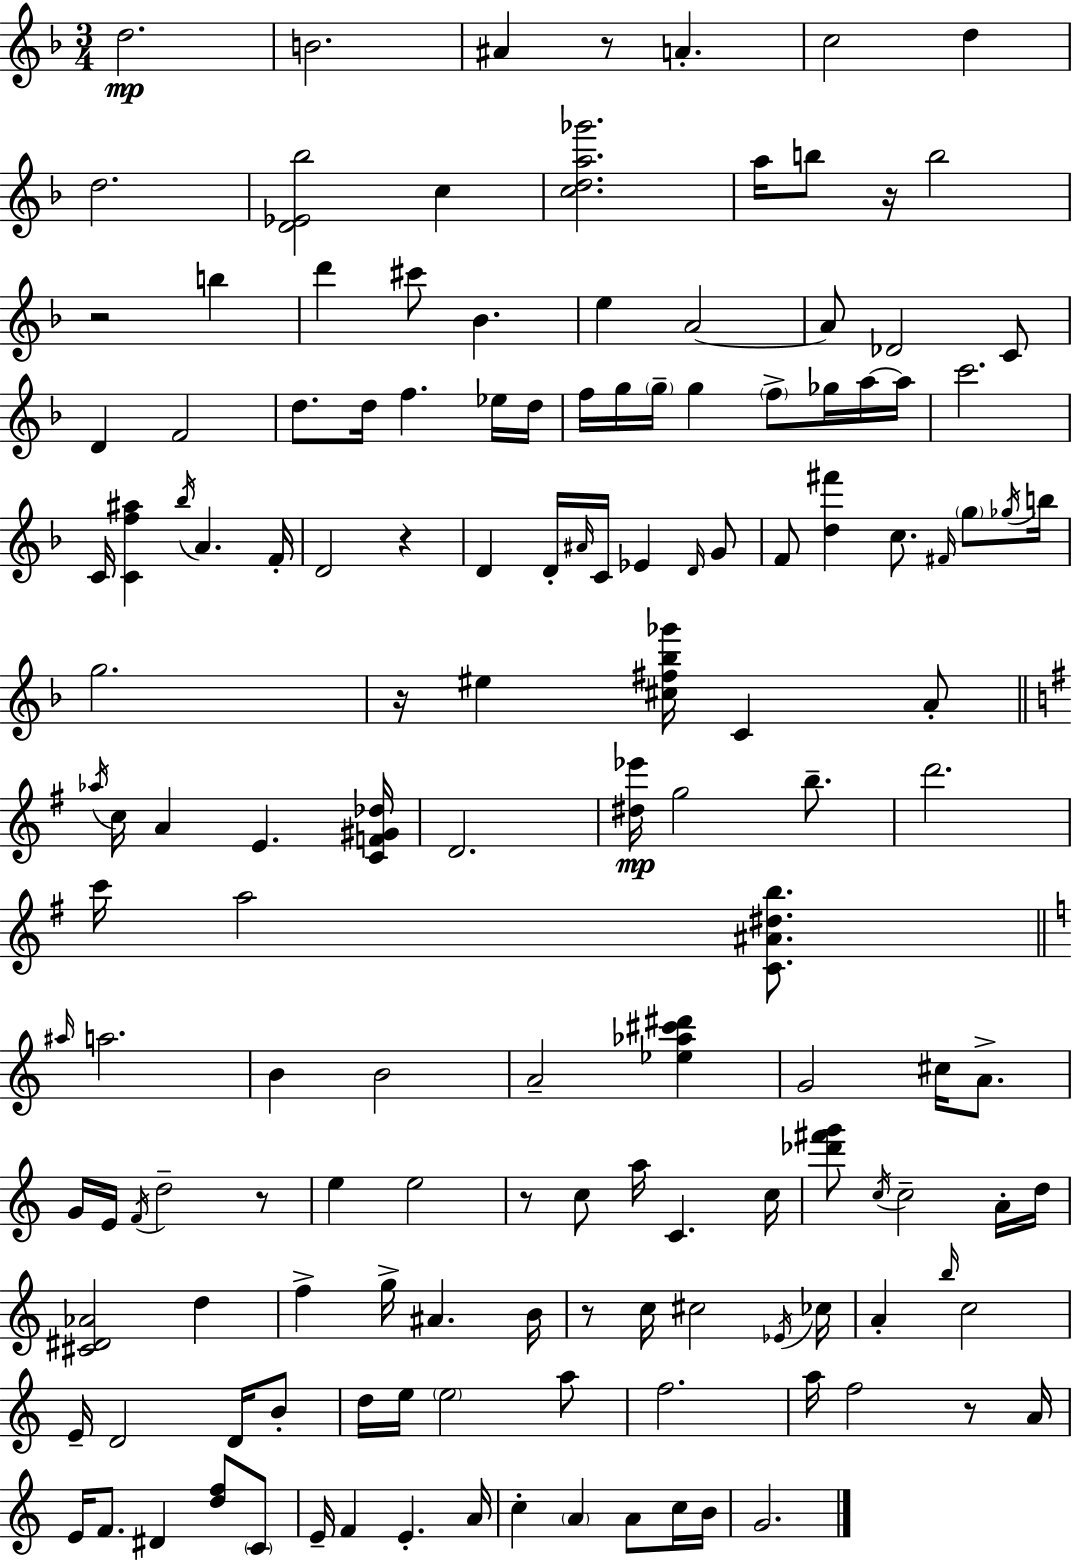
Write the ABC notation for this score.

X:1
T:
M:3/4
L:1/8
K:Dm
!mp!d6 | =B6 | ^A2 z .=A3 | c4 d2 |
d6 | [D_Eb]4 c2 | [cda_g']6 | a/2 =b z/2 =b4 |
z4 =b2 | d'2 ^c' B3 | e2 A4- | A _D4 C |
D2 F4 | d3/2 d/2 f3 _e/2 d/2 | f/2 g/2 !tenuto!g/2 g2 !accent!f _g/2 a/2- a/2 | c'6 |
C/2 [Cf^a]2 {/b/2} =A3 .F/2 | D4 z2 | D2 .D/2 {^A/2} C/2 _E2 {D/2} G | F [d^f']2 c3/2 {^F/2} g {/_g/2} =b/2 |
g6 | z/2 ^e2 [^c^fb_g']/2 =C2 .A ||
K:G
{/_a/2} c/2 =A2 E3 [C=F^G_d]/2 | D6 | !mp![^d_e']/2 g4 !tenuto!b3/2 | d'6 |
c'/2 a4 [C^A^db]3/2 ||
K:C
{^a/2} =a6 | B2 B4 | !tenuto!A4 [_e_a^c'^d']2 | G4 ^c/2 !accent!A3/2 |
G/2 E/2 {/F/2} !tenuto!d4 z | e2 e4 | z c a/2 C3 c/2 | [_d'^f'g'] {/c/2} !tenuto!c4 .A/2 =d/2 |
[^C^D_A]4 =d2 | !accent!f2 !accent!g/2 ^A3 B/2 | z c/2 ^c4 {/_E/2} _c/2 | .A2 {b/2} c4 |
!tenuto!E/2 D4 D/2 .B | d/2 e/2 e4 a | f6 | a/2 f4 z A/2 |
E/2 F3/2 ^D2 [=df] C | !tenuto!E/2 F2 .E3 A/2 | .c2 A2 A c/2 B/2 | G6 |]